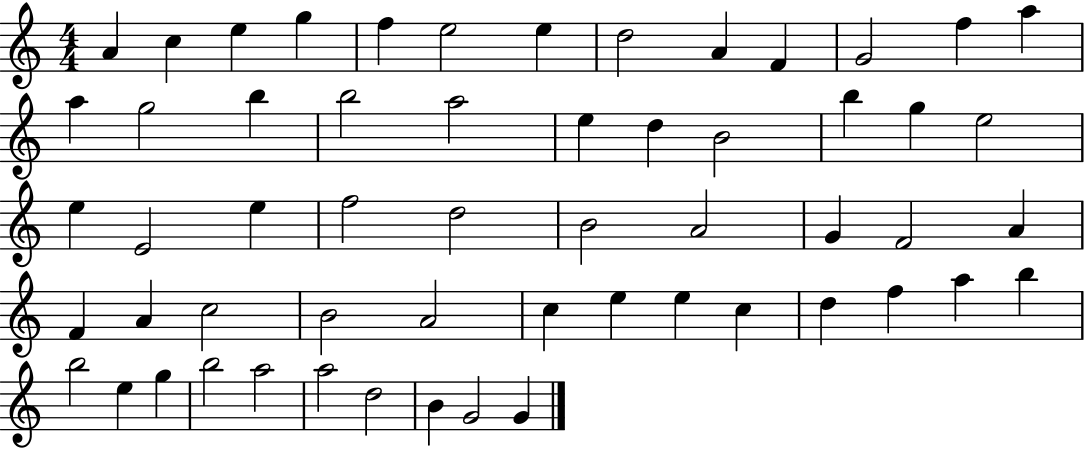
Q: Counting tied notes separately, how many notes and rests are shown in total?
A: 57